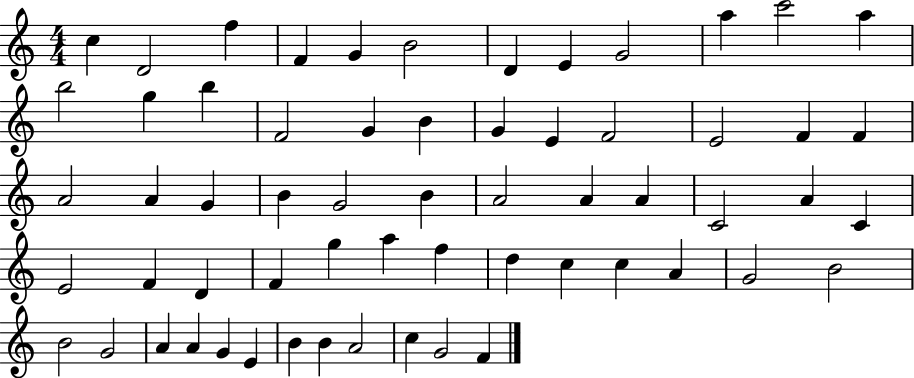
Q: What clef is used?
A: treble